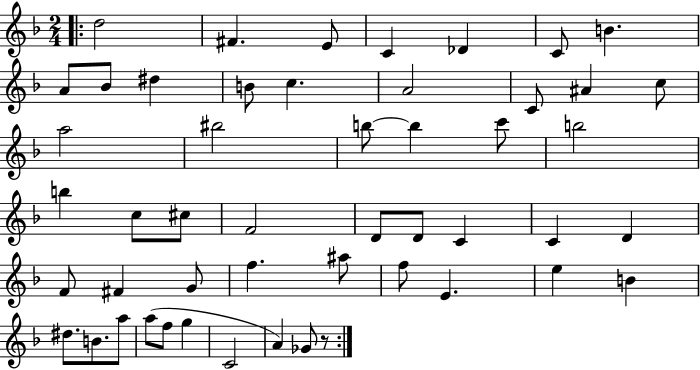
{
  \clef treble
  \numericTimeSignature
  \time 2/4
  \key f \major
  \repeat volta 2 { \bar ".|:" d''2 | fis'4. e'8 | c'4 des'4 | c'8 b'4. | \break a'8 bes'8 dis''4 | b'8 c''4. | a'2 | c'8 ais'4 c''8 | \break a''2 | bis''2 | b''8~ b''4 c'''8 | b''2 | \break b''4 c''8 cis''8 | f'2 | d'8 d'8 c'4 | c'4 d'4 | \break f'8 fis'4 g'8 | f''4. ais''8 | f''8 e'4. | e''4 b'4 | \break dis''8. b'8. a''8 | a''8( f''8 g''4 | c'2 | a'4) ges'8 r8 | \break }
}